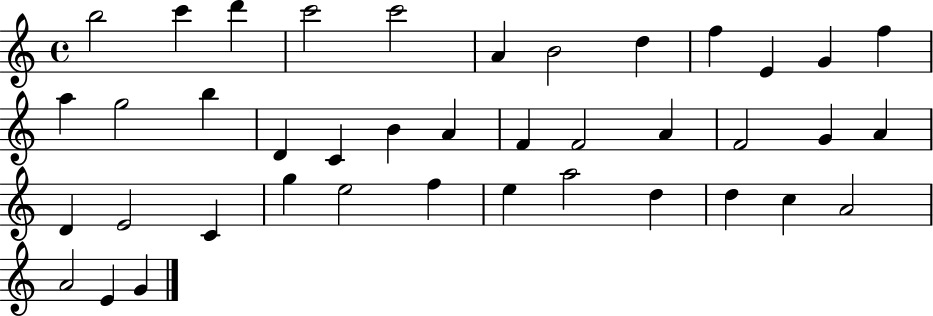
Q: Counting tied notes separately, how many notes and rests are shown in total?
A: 40